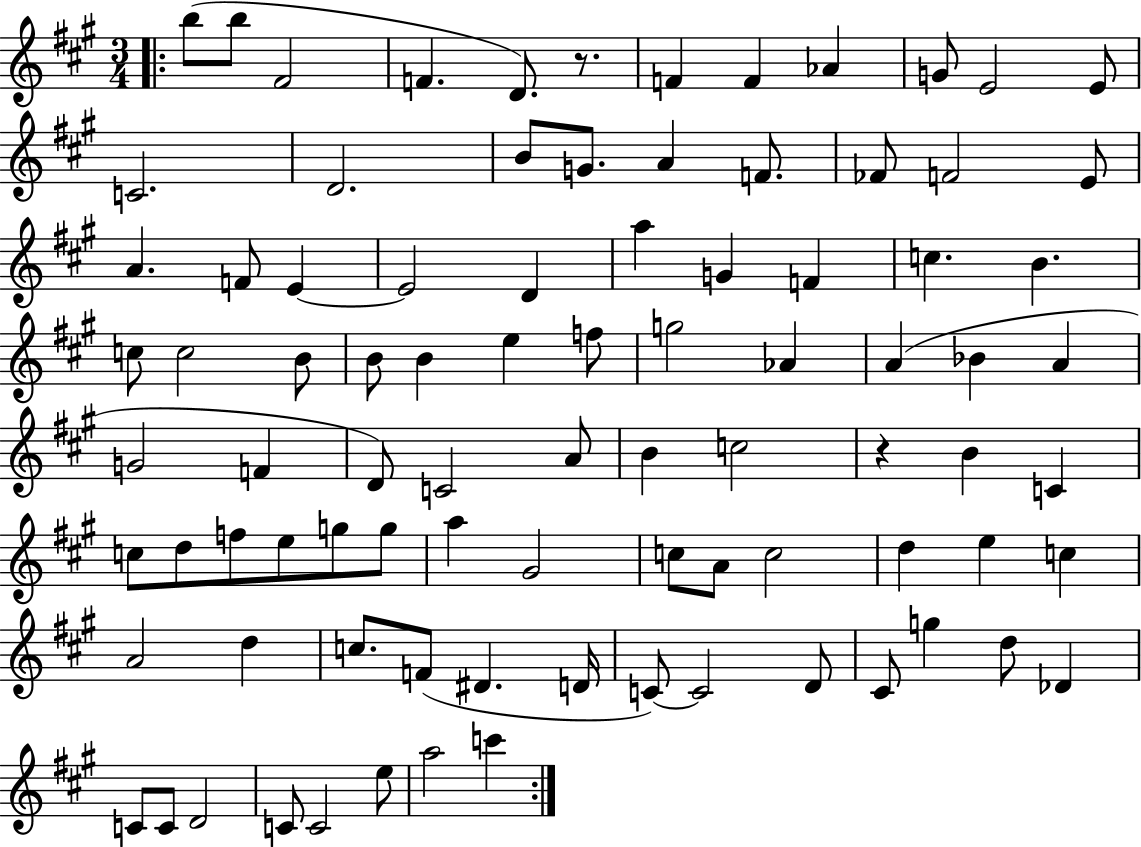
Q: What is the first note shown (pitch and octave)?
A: B5